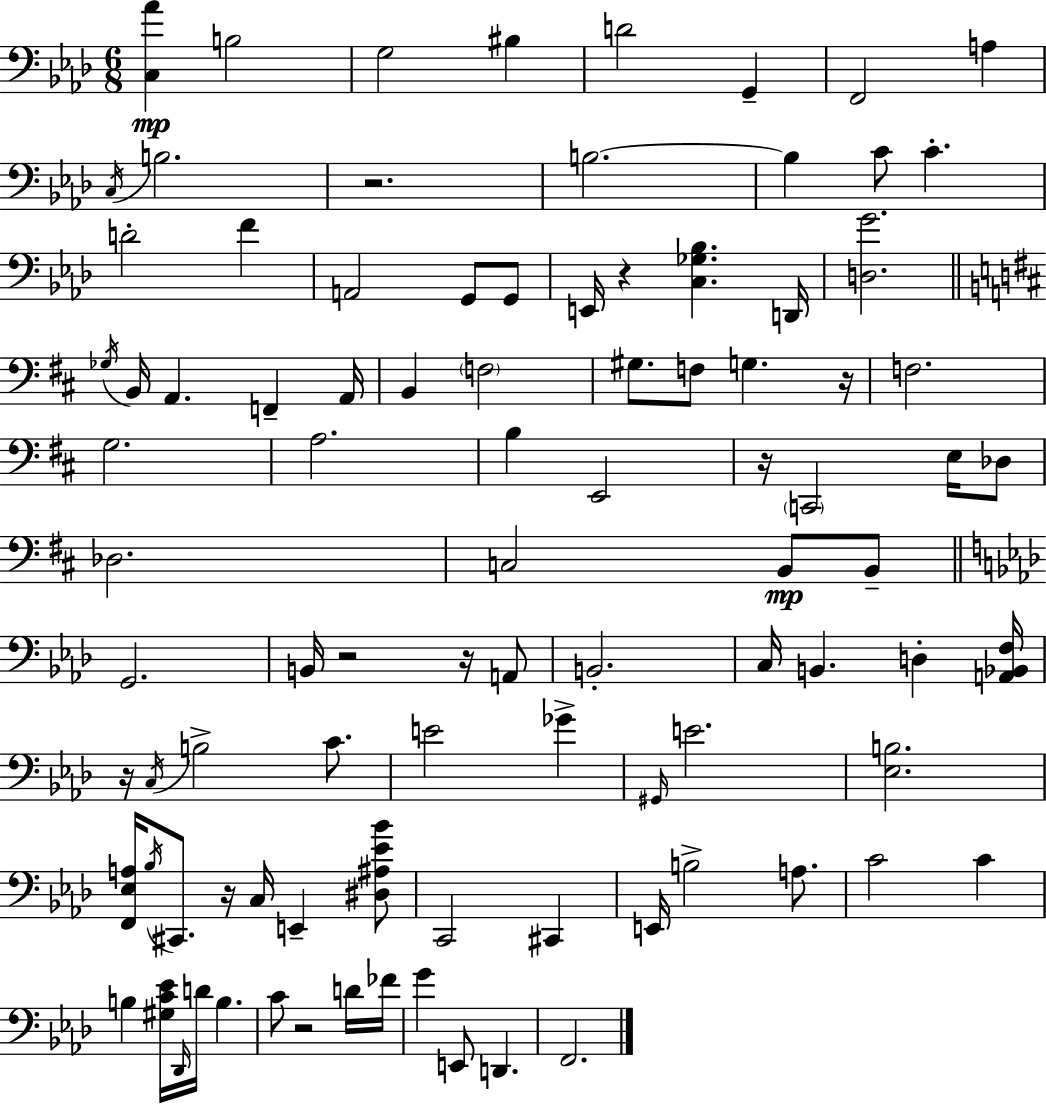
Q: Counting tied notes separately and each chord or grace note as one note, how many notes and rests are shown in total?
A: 95